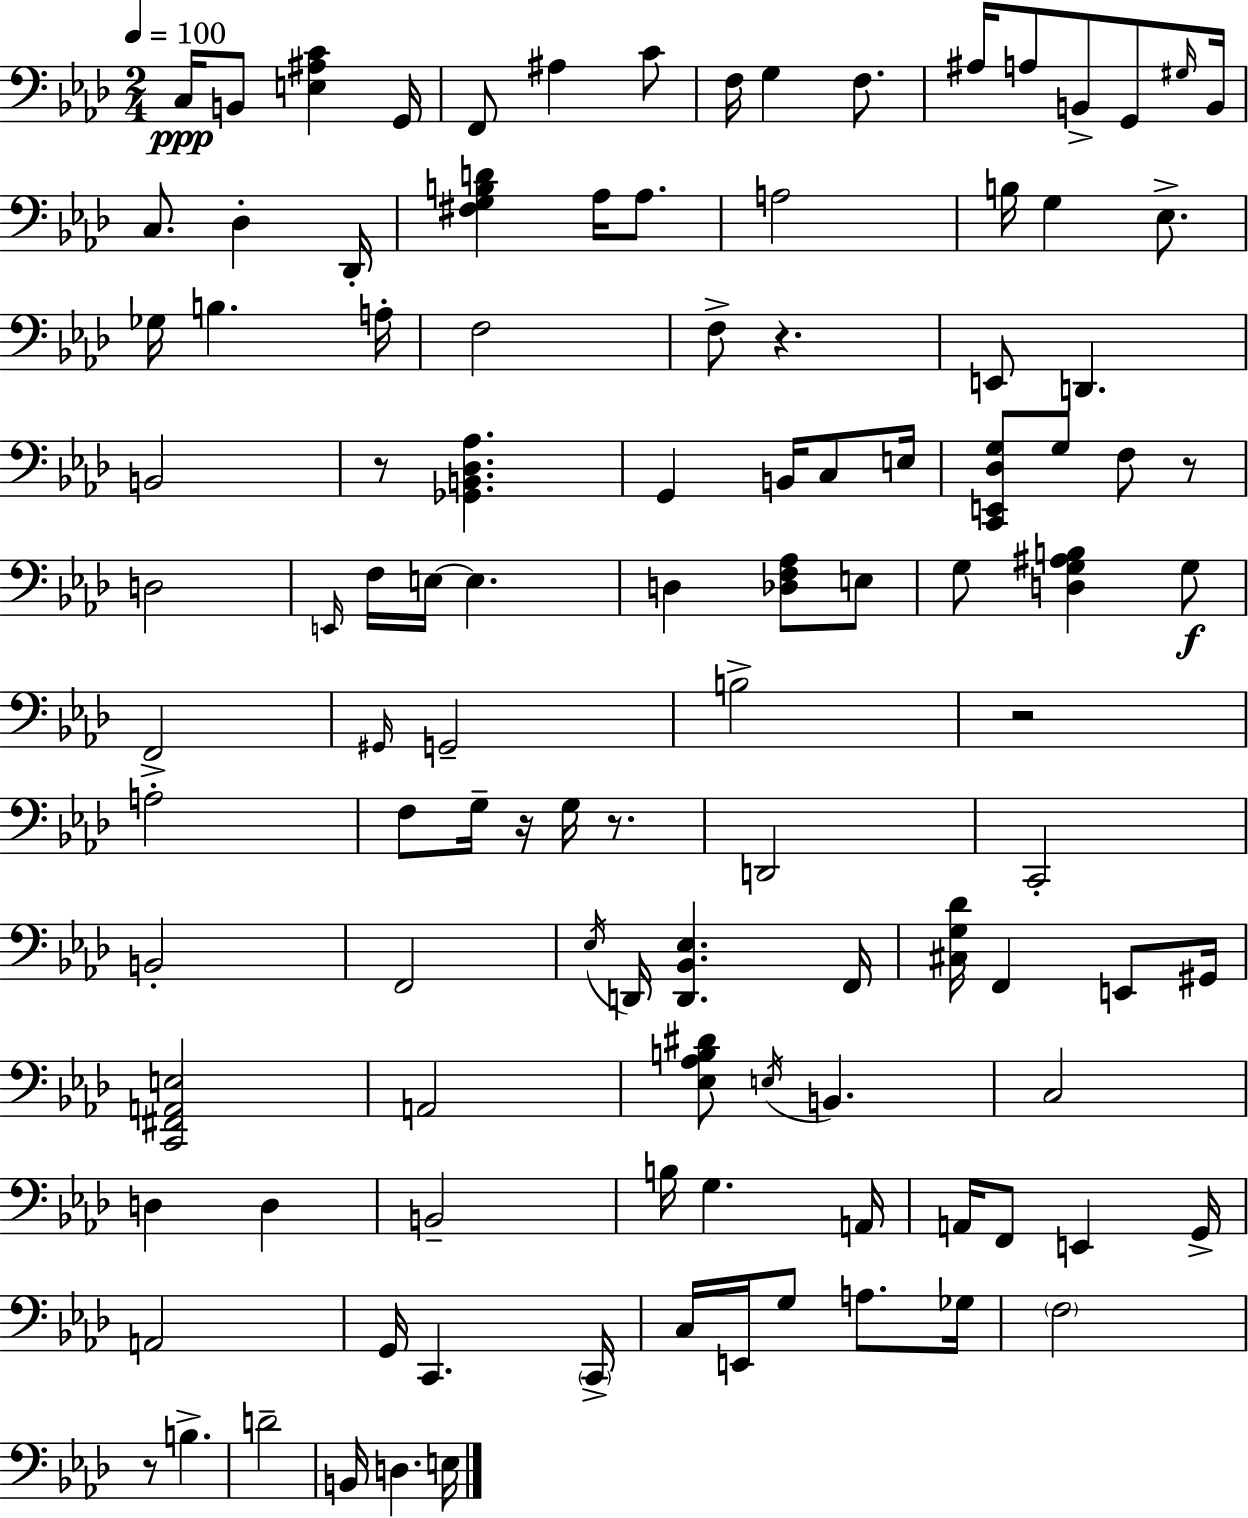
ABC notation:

X:1
T:
M:2/4
L:1/8
Q:1/4=100
K:Fm clef=bass
!ppp!C,/2 =B,, [=E,^A,C]2 G,,/2 | F,, ^A,2 C | F,/2 G,2 F,3/2 | ^A,/2 =A, !accent!=B,, G,, {^G,/2} =B,,/2 |
C,3/2 .D,2 .D,,/2 | [^F,G,=B,=D]2 A,/2 A,3/2 | =A,4 | =B,/2 G,2 !accent!E,3/2 |
_G,/2 =B,3 .=A,/2 | F,4 | !accent!F, z3 | =E,, =D,,3 |
=B,,4 | z [_G,,=B,,D,A,]3 | G,,2 =B,,/2 C, =E,/2 | [C,,=E,,D,G,] G, F, z |
=D,4 | {=E,,/2} F,/2 =E,/2- =E,3 | =D,2 [_D,F,A,] =E, | G, [=D,G,^A,=B,]2 !f!G, |
!accent!F,,4 | {^G,,/2} !tenuto!=G,,4 | !accent!=B,4 | z4 |
.=A,4 | F, !tenuto!G,/2 z/2 G,/2 z3/2 | =D,,4 | .C,,4 |
.=B,,4 | F,,4 | {/E,/2} =D,,/2 [=D,,B,,E,]3 F,,/2 | [^C,G,D]/2 F,,2 =E,, ^G,,/2 |
[C,,^F,,=A,,=E,]4 | =A,,4 | [E,A,=B,^D] {/=E,/2} =B,,3 | C,4 |
=D,2 =D,2 | !tenuto!=B,,4 | =B,/2 G,3 =A,,/2 | =A,,/2 F,, =E,,2 !accent!G,,/2 |
=A,,4 | G,,/2 C,,3 !accent!C,,/2 | C,/2 =E,,/2 G, =A,3/2 _G,/2 | F,4 |
z !accent!=B,3 | !tenuto!=D4 | =B,,/2 =D,3 =E,/2 |]